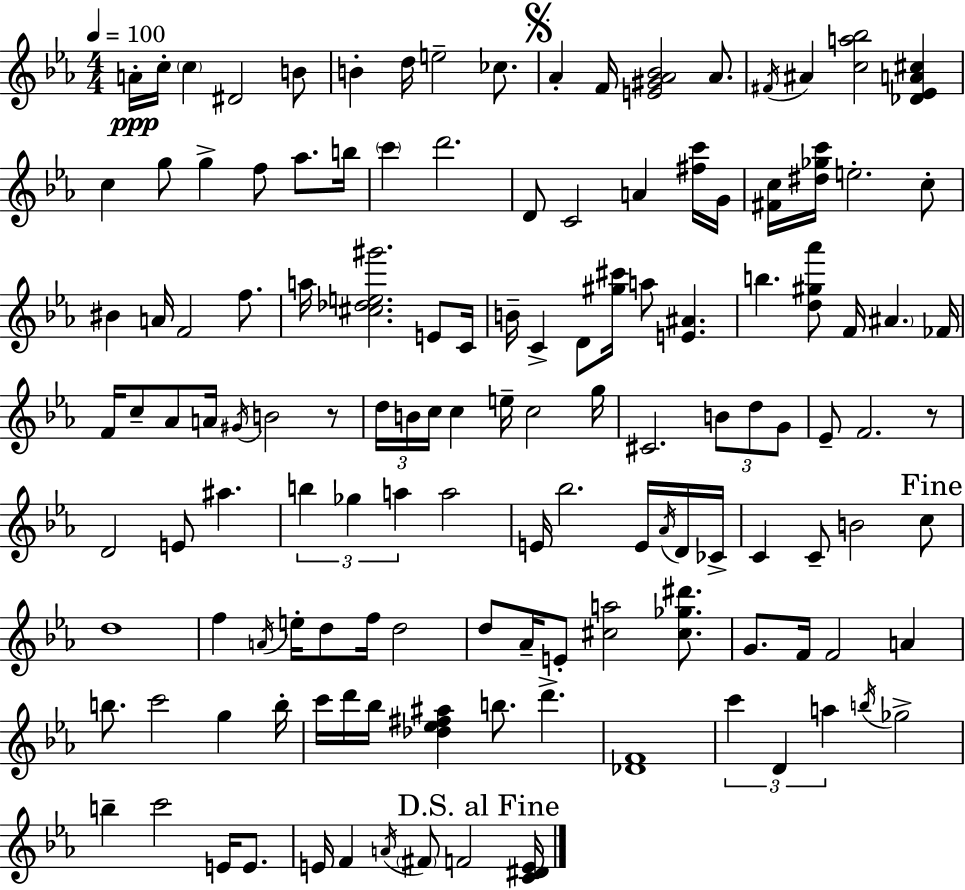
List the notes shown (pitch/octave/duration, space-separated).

A4/s C5/s C5/q D#4/h B4/e B4/q D5/s E5/h Cb5/e. Ab4/q F4/s [E4,G#4,Ab4,Bb4]/h Ab4/e. {F#4/s} A#4/q [C5,A5,Bb5]/h [Db4,Eb4,A4,C#5]/q C5/q G5/e G5/q F5/e Ab5/e. B5/s C6/q D6/h. D4/e C4/h A4/q [F#5,C6]/s G4/s [F#4,C5]/s [D#5,Gb5,C6]/s E5/h. C5/e B#4/q A4/s F4/h F5/e. A5/s [C#5,Db5,E5,G#6]/h. E4/e C4/s B4/s C4/q D4/e [G#5,C#6]/s A5/e [E4,A#4]/q. B5/q. [D5,G#5,Ab6]/e F4/s A#4/q. Fb4/s F4/s C5/e Ab4/e A4/s {G#4/s} B4/h R/e 3(D5/s B4/s C5/s) C5/q E5/s C5/h G5/s C#4/h. 3(B4/e D5/e G4/e) Eb4/e F4/h. R/e D4/h E4/e A#5/q. 3(B5/q Gb5/q A5/q) A5/h E4/s Bb5/h. E4/s {Ab4/s} D4/s Cb4/s C4/q C4/e B4/h C5/e D5/w F5/q {A4/s} E5/s D5/e F5/s D5/h D5/e Ab4/s E4/e [C#5,A5]/h [C#5,Gb5,D#6]/e. G4/e. F4/s F4/h A4/q B5/e. C6/h G5/q B5/s C6/s D6/s Bb5/s [Db5,Eb5,F#5,A#5]/q B5/e. D6/q. [Db4,F4]/w 3(C6/q D4/q A5/q) {B5/s} Gb5/h B5/q C6/h E4/s E4/e. E4/s F4/q {A4/s} F#4/e F4/h [C4,D#4,E4]/s